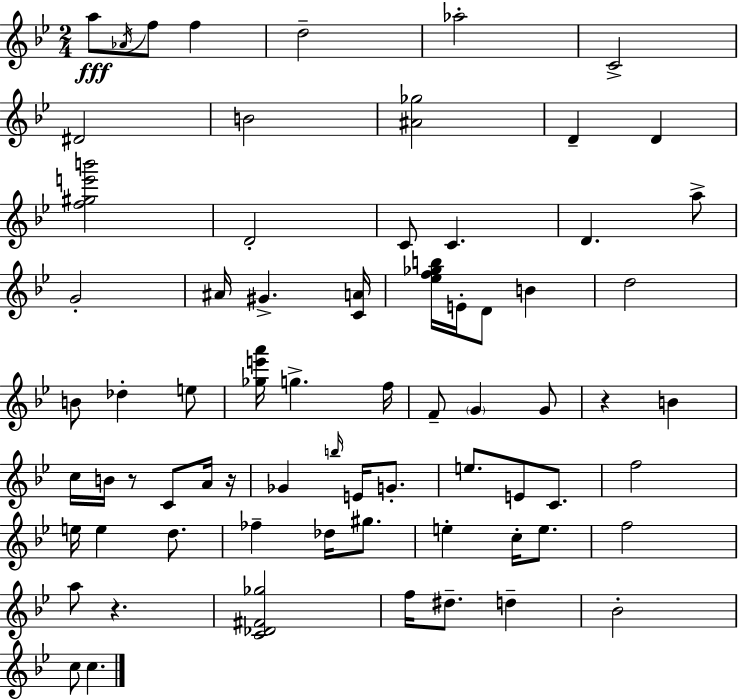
A5/e {Ab4/s} F5/e F5/q D5/h Ab5/h C4/h D#4/h B4/h [A#4,Gb5]/h D4/q D4/q [F5,G#5,E6,B6]/h D4/h C4/e C4/q. D4/q. A5/e G4/h A#4/s G#4/q. [C4,A4]/s [Eb5,F5,Gb5,B5]/s E4/s D4/e B4/q D5/h B4/e Db5/q E5/e [Gb5,E6,A6]/s G5/q. F5/s F4/e G4/q G4/e R/q B4/q C5/s B4/s R/e C4/e A4/s R/s Gb4/q {B5/s} E4/s G4/e. E5/e. E4/e C4/e. F5/h E5/s E5/q D5/e. Fb5/q Db5/s G#5/e. E5/q C5/s E5/e. F5/h A5/e R/q. [C4,Db4,F#4,Gb5]/h F5/s D#5/e. D5/q Bb4/h C5/e C5/q.